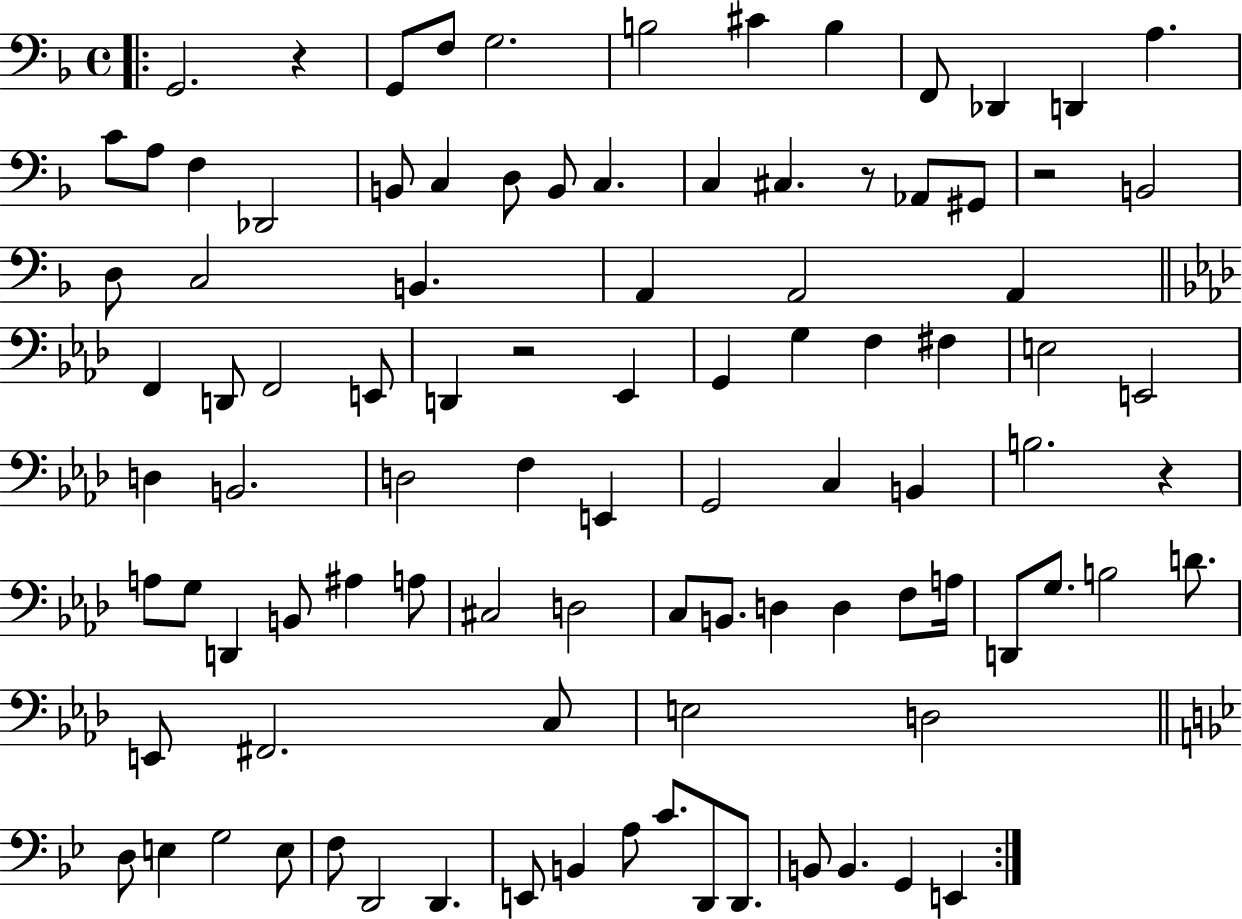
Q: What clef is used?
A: bass